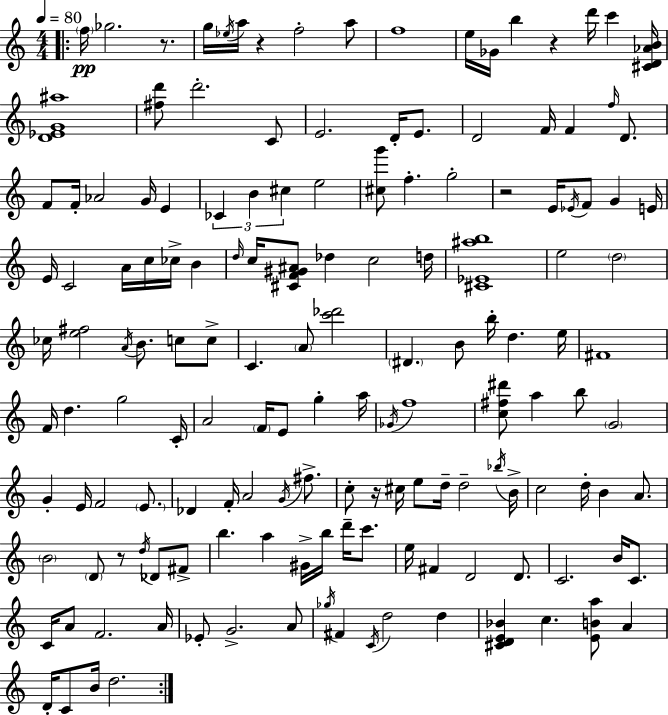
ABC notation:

X:1
T:
M:4/4
L:1/8
Q:1/4=80
K:Am
|: !pp!f/2 _g6 z3/2 | g/2 {/_e/2} a/2 z2 .f4 a | f8 | e/2 _G/2 b2 z2 d'/2 c'2 [^CD_AB]/2 |
[D_EG^a]8 | [^fd'] .d'6 C | E6 .D/2 E3/2 | D4 F/2 F2 {f/2} D3/2 |
F .F/2 _A4 G/2 E2 | (3_C2 B2 ^c2 e4 | [^cg'] .f3 .g4 | z4 E/2 {/_E/2} F G2 =E/2 |
E/2 C4 A/2 c/2 !accent!_c/2 B2 | {d/2} c/2 [^CF^G^A] _d2 =c4 =d/2 | [^C_E^ab]8 | e4 d4 |
_c/2 [e^f]4 {/A/2} B3/2 =c !accent!=c | C3 A [c'_d']4 | ^D3 B .b/2 =d3 e/2 | ^F8 |
F/2 d3 g4 .C/2 | A4 F/2 E .g2 a/2 | {/_G/2} f8 | [c^f^d'] a2 b G4 |
.G2 E/2 F4 E3/2 | _D2 .F/2 A4 {/G/2} !accent!^f3/2 | .c z/2 ^c/2 e !tenuto!d/2 !tenuto!d4 {/_b/2} !accent!=B/2 | c4 .d/2 B2 A3/2 |
B4 D z {/d/2} _D !accent!^F | b3 a2 !accent!^G/2 b/2 !tenuto!d'/2 c'3/2 | e/2 ^F2 D4 D3/2 | C6 B/2 C3/2 |
C/2 A F6 A/2 | ._E !accent!G6 A | {/_g/2} ^F2 {/C/2} d4 d2 | [^CDE_B]2 =c3 [E=Ba] A2 |
.D/2 C B/2 d6 :|